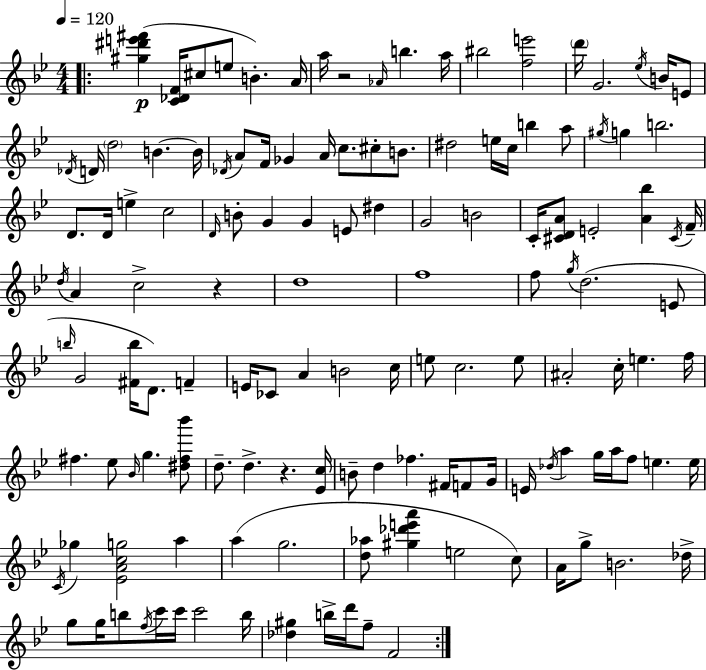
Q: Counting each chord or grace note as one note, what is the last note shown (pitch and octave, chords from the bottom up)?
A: F4